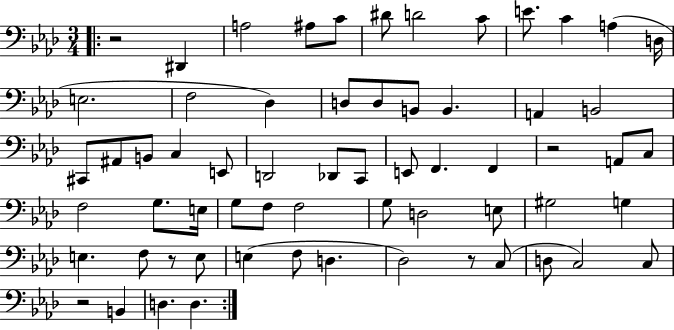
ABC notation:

X:1
T:
M:3/4
L:1/8
K:Ab clef=bass
|: z4 ^D,,2 | =A,4 ^A, C | ^D =D4 C | =E3/2 C2 (=A,2 =D,/2 |
=E,6 | F,4 D,2) | =D, =D, =B,, =B,,3 | =A,,2 =B,,4 |
^C,, ^A,, =B,, =C,2 =E,, | =D,,4 _D,, C,, | =E,, F,,3 F,,2 | z4 =A,, C, |
F,4 G,3/2 =E,/2 | G, F, F,4 | G, =D,4 =E, | ^G,4 =G,2 |
=E,3 F, z =E, | (=E,2 F, =D,3 | D,4) z (C, | =D, C,4) C, |
z4 =B,,2 | =D,3 =D,3 :|